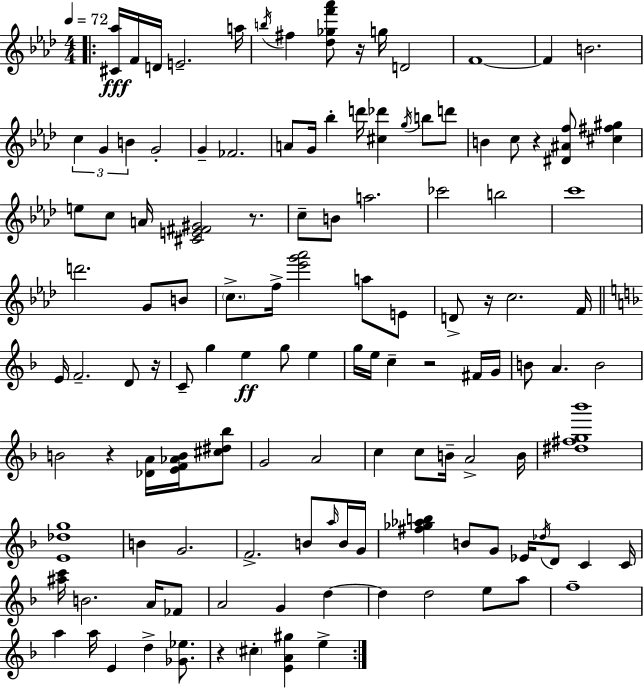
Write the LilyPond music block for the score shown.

{
  \clef treble
  \numericTimeSignature
  \time 4/4
  \key f \minor
  \tempo 4 = 72
  \repeat volta 2 { \bar ".|:" <cis' aes''>16\fff f'16 d'16 e'2.-- a''16 | \acciaccatura { b''16 } fis''4 <des'' ges'' f''' aes'''>8 r16 g''16 d'2 | f'1~ | f'4 b'2. | \break \tuplet 3/2 { c''4 g'4 b'4 } g'2-. | g'4-- fes'2. | a'8 g'16 bes''4-. d'''16 <cis'' des'''>4 \acciaccatura { g''16 } b''8 d'''8 | b'4 c''8 r4 <dis' ais' f''>8 <cis'' fis'' gis''>4 | \break e''8 c''8 a'16 <cis' e' fis' gis'>2 r8. | c''8-- b'8 a''2. | ces'''2 b''2 | c'''1 | \break d'''2. g'8 b'8 | \parenthesize c''8.-> f''16-> <ees''' g''' aes'''>2 a''8 e'8 | d'8-> r16 c''2. f'16 | \bar "||" \break \key f \major e'16 f'2.-- d'8 r16 | c'8-- g''4 e''4\ff g''8 e''4 | g''16 e''16 c''4-- r2 fis'16 g'16 | b'8 a'4. b'2 | \break b'2 r4 <des' a'>16 <e' f' aes' b'>16 <cis'' dis'' bes''>8 | g'2 a'2 | c''4 c''8 b'16-- a'2-> b'16 | <dis'' fis'' g'' bes'''>1 | \break <e' des'' g''>1 | b'4 g'2. | f'2.-> b'8 \grace { a''16 } b'16 g'16 | <fis'' ges'' aes'' b''>4 b'8 g'8 ees'16 \acciaccatura { des''16 } d'8 c'4 c'16 | \break <ais'' c'''>16 b'2. a'16 fes'8 | a'2 g'4 d''4~ | d''4 d''2 e''8 a''8 | f''1-- | \break a''4 a''16 e'4 d''4-> <ges' ees''>8. | r4 \parenthesize cis''4-. <e' a' gis''>4 e''4-> | }
}